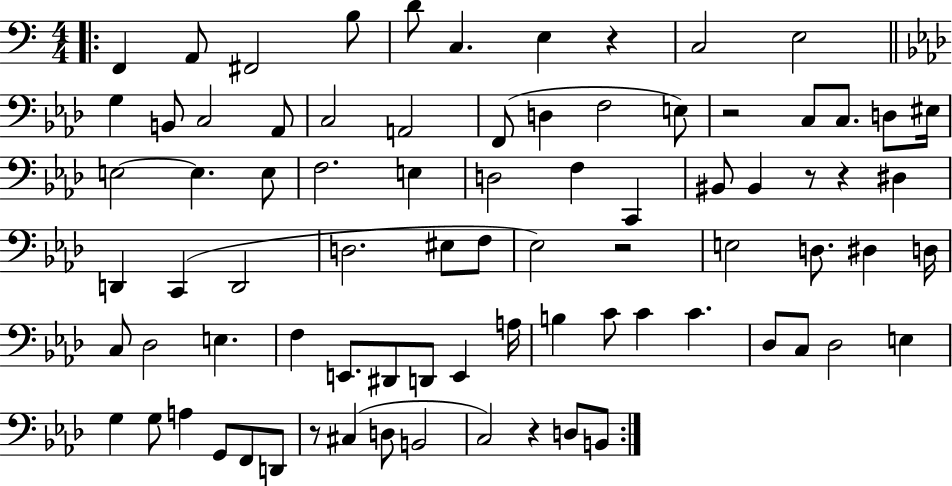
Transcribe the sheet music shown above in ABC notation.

X:1
T:
M:4/4
L:1/8
K:C clef=bass
|: F,,2 A,, ^F,,4 B, | D C,3 E,2 z2 | C,4 E,4 ||
K:Ab clef=bass
G,2 =B,, C,4 A,, | C,4 =A,,4 | (F,, =D,2 F,4 =E,) | z4 C, C,3/2 =D, ^E,/2 |
=E,4- =E,3 =E, | F,6 =E,2 | =D,4 F,2 C,,2 | ^B,, ^B,,2 z z2 ^D,2 |
=D,,2 (C,,2 =D,,4 | =D,6 ^E, F, | E,4) z4 | =E,4 =D,3/2 ^D,2 =D,/2 |
C, D,4 =E,3 | F,2 =E,,3/2 ^D,, =D,, =E,,2 =A,/2 | =B,2 C C2 C3 | D, C, D,4 =E,2 |
G,2 G, =A,2 G,, F,, =D,, | z (^C,2 =D, =B,,4 | C,4) z2 =D, =B,, :|